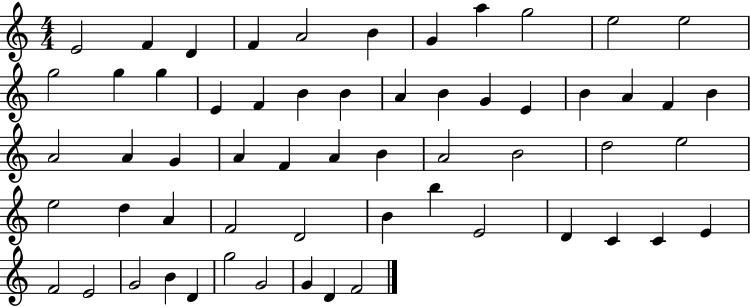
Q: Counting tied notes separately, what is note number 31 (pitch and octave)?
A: F4